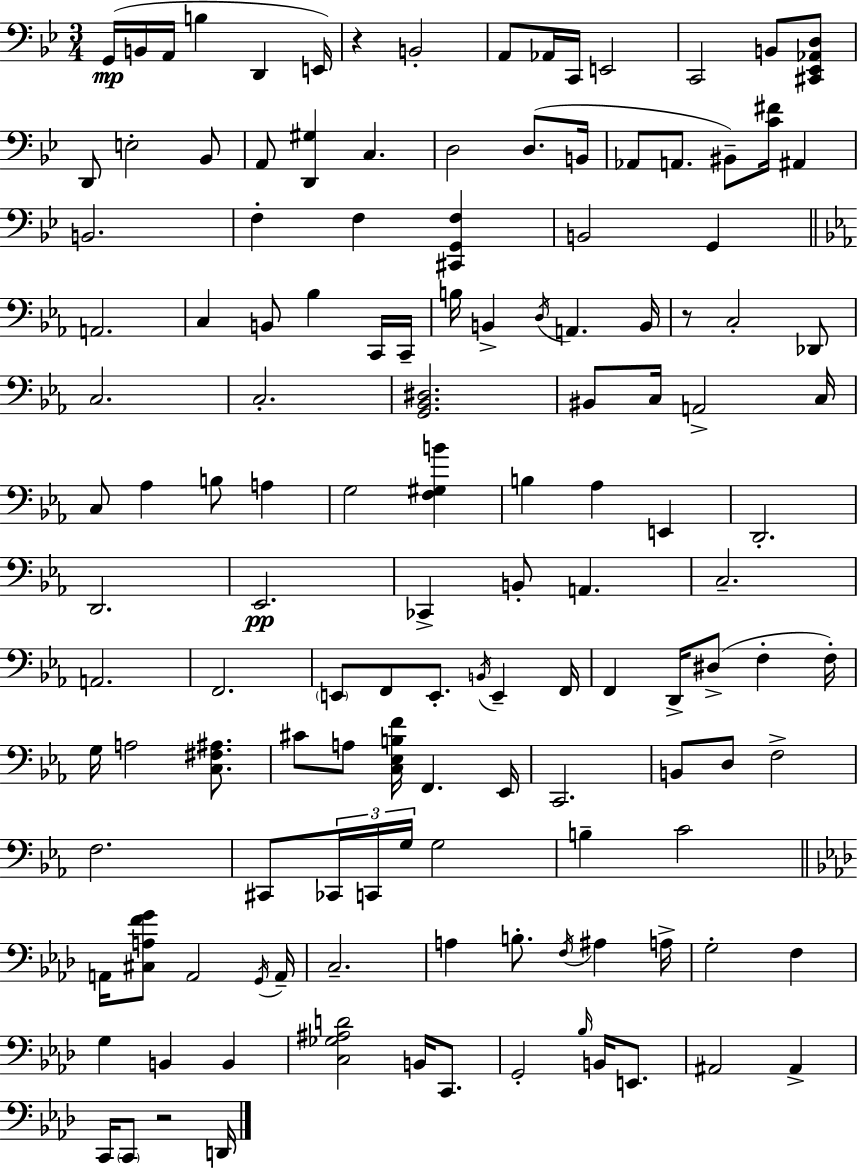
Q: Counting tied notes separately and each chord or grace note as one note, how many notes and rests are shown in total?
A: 134